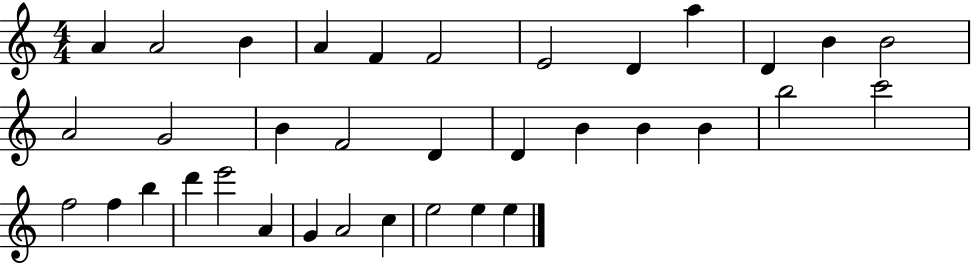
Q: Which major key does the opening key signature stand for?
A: C major